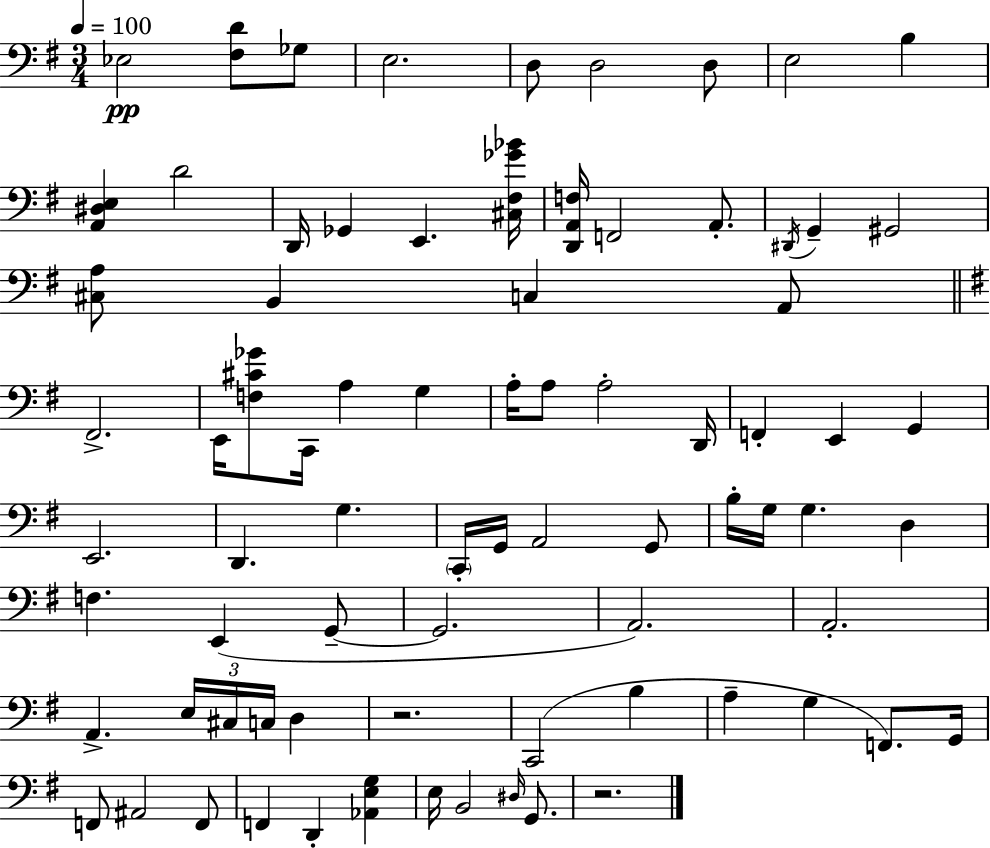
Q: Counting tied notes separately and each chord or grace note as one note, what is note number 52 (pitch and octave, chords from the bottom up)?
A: G2